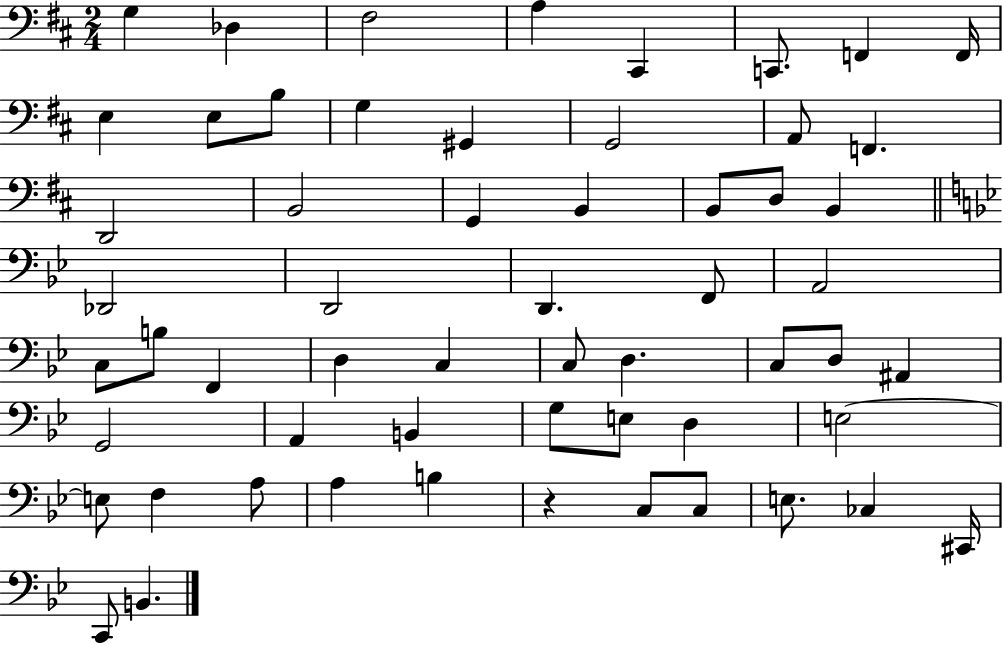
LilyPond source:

{
  \clef bass
  \numericTimeSignature
  \time 2/4
  \key d \major
  g4 des4 | fis2 | a4 cis,4 | c,8. f,4 f,16 | \break e4 e8 b8 | g4 gis,4 | g,2 | a,8 f,4. | \break d,2 | b,2 | g,4 b,4 | b,8 d8 b,4 | \break \bar "||" \break \key bes \major des,2 | d,2 | d,4. f,8 | a,2 | \break c8 b8 f,4 | d4 c4 | c8 d4. | c8 d8 ais,4 | \break g,2 | a,4 b,4 | g8 e8 d4 | e2~ | \break e8 f4 a8 | a4 b4 | r4 c8 c8 | e8. ces4 cis,16 | \break c,8 b,4. | \bar "|."
}